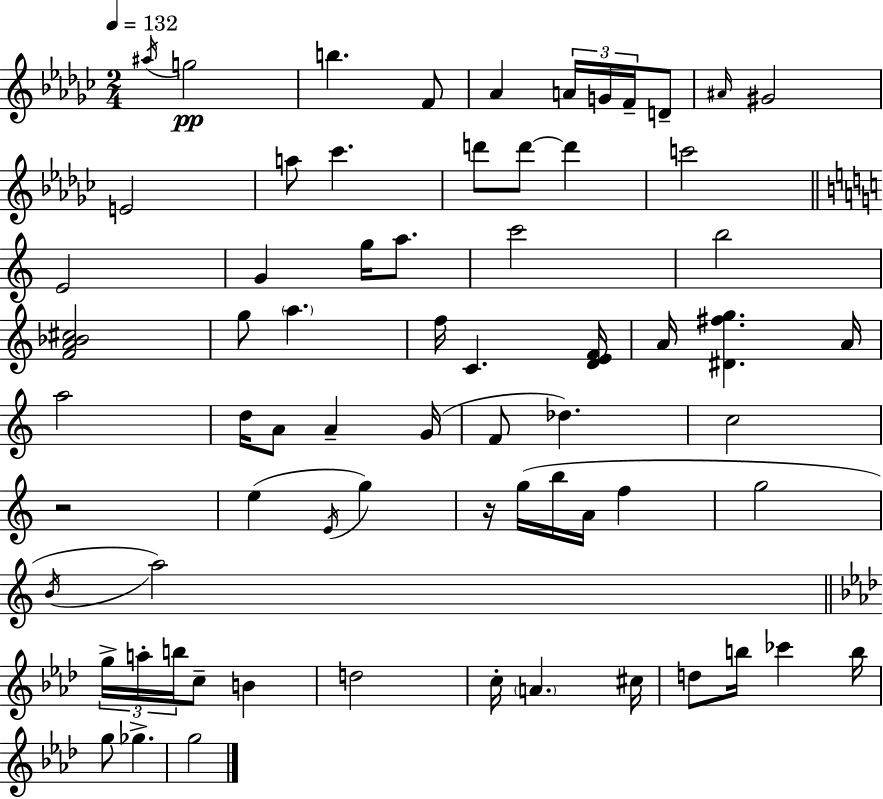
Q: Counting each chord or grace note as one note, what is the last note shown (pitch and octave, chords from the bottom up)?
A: G5